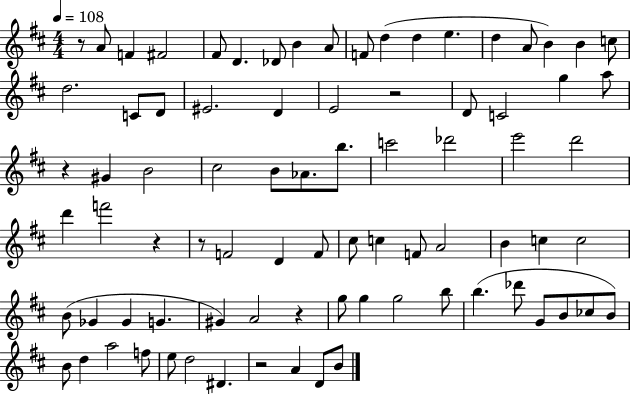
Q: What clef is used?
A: treble